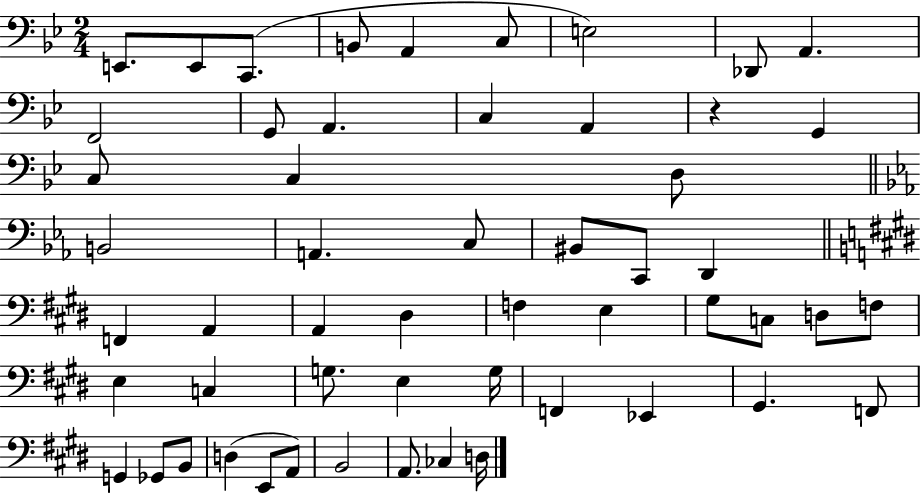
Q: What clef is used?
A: bass